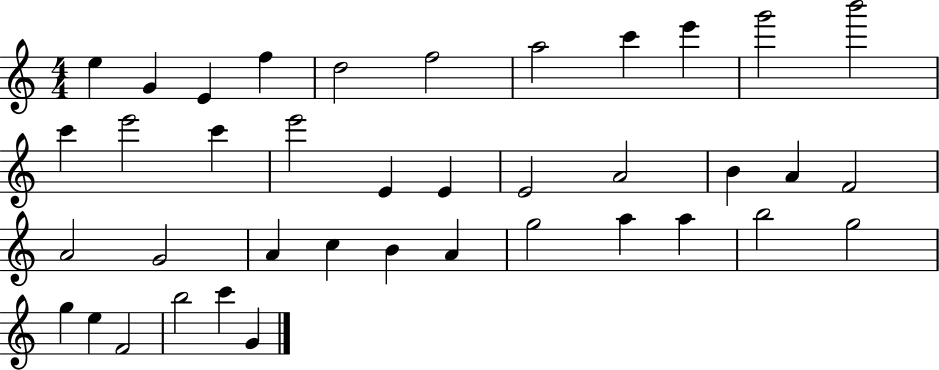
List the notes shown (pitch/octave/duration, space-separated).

E5/q G4/q E4/q F5/q D5/h F5/h A5/h C6/q E6/q G6/h B6/h C6/q E6/h C6/q E6/h E4/q E4/q E4/h A4/h B4/q A4/q F4/h A4/h G4/h A4/q C5/q B4/q A4/q G5/h A5/q A5/q B5/h G5/h G5/q E5/q F4/h B5/h C6/q G4/q